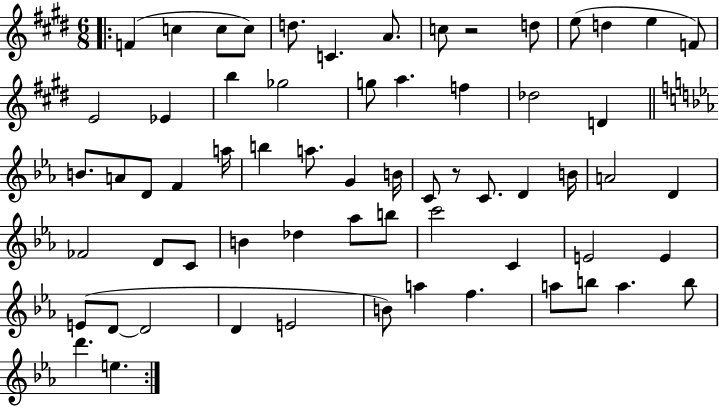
F4/q C5/q C5/e C5/e D5/e. C4/q. A4/e. C5/e R/h D5/e E5/e D5/q E5/q F4/e E4/h Eb4/q B5/q Gb5/h G5/e A5/q. F5/q Db5/h D4/q B4/e. A4/e D4/e F4/q A5/s B5/q A5/e. G4/q B4/s C4/e R/e C4/e. D4/q B4/s A4/h D4/q Fb4/h D4/e C4/e B4/q Db5/q Ab5/e B5/e C6/h C4/q E4/h E4/q E4/e D4/e D4/h D4/q E4/h B4/e A5/q F5/q. A5/e B5/e A5/q. B5/e D6/q. E5/q.